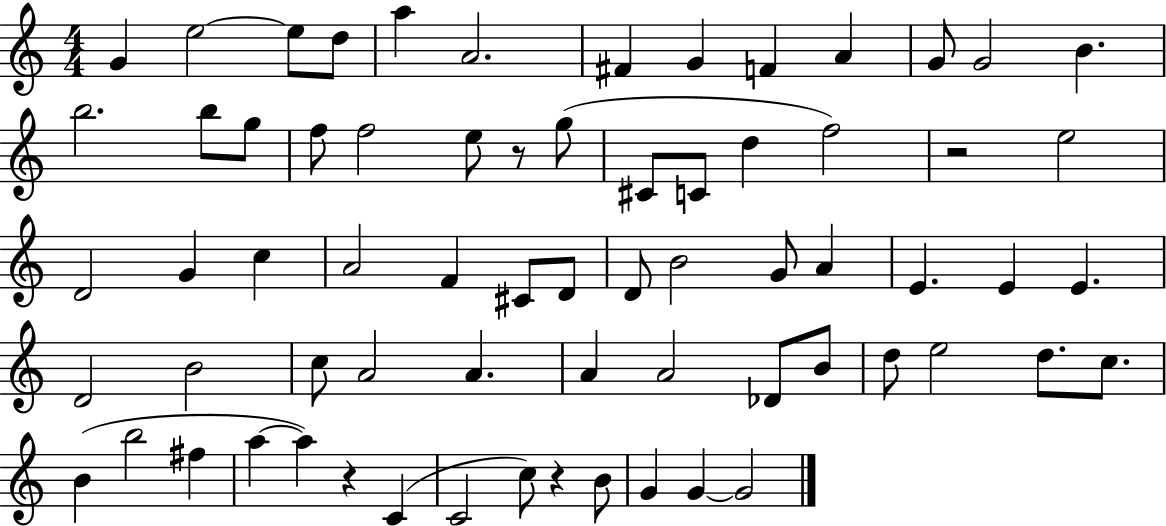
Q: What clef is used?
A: treble